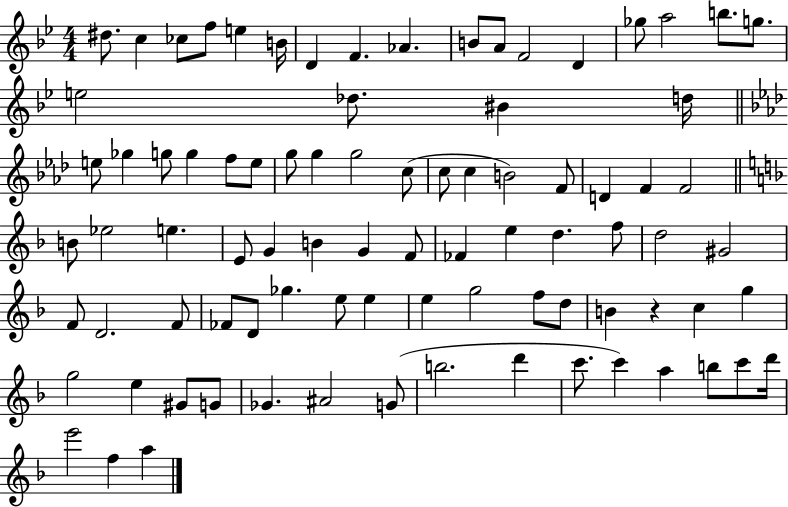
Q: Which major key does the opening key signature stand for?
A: Bb major